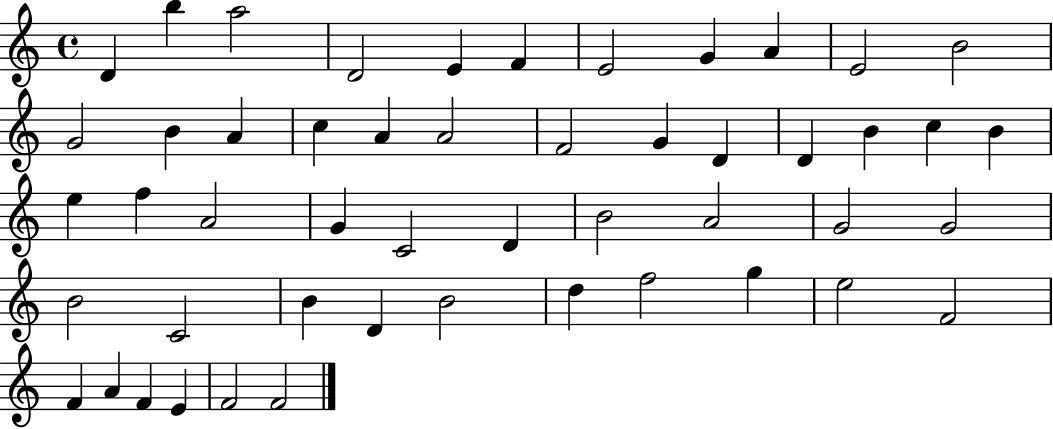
X:1
T:
M:C
L:1/8
K:C
D2 b2 a4 | D4 E2 F2 | E4 G2 A2 | E4 B4 |
G4 B2 A2 | c2 A2 A4 | F4 G2 D2 | D2 B2 c2 B2 |
e2 f2 A4 | G2 C4 D2 | B4 A4 | G4 G4 |
B4 C4 | B2 D2 B4 | d2 f4 g2 | e4 F4 |
F2 A2 F2 E2 | F4 F4 |]